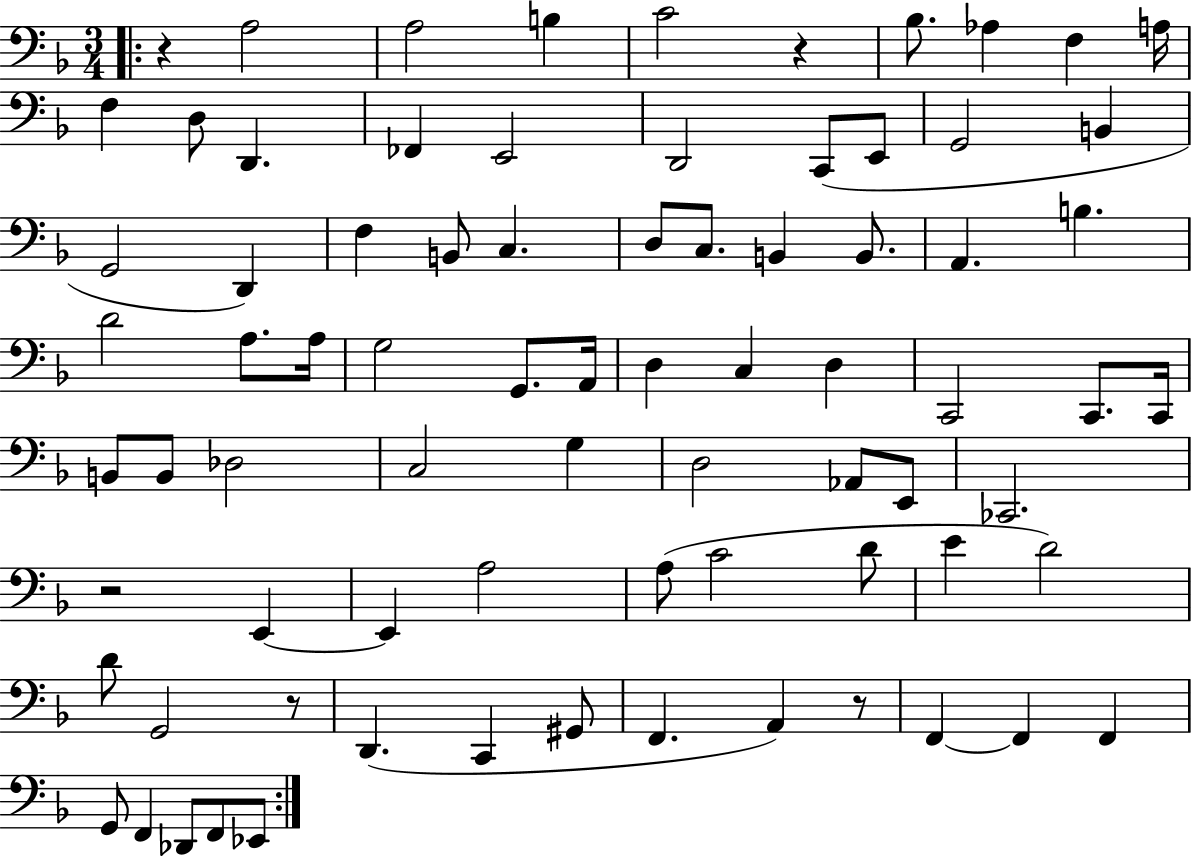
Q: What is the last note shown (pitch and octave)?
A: Eb2